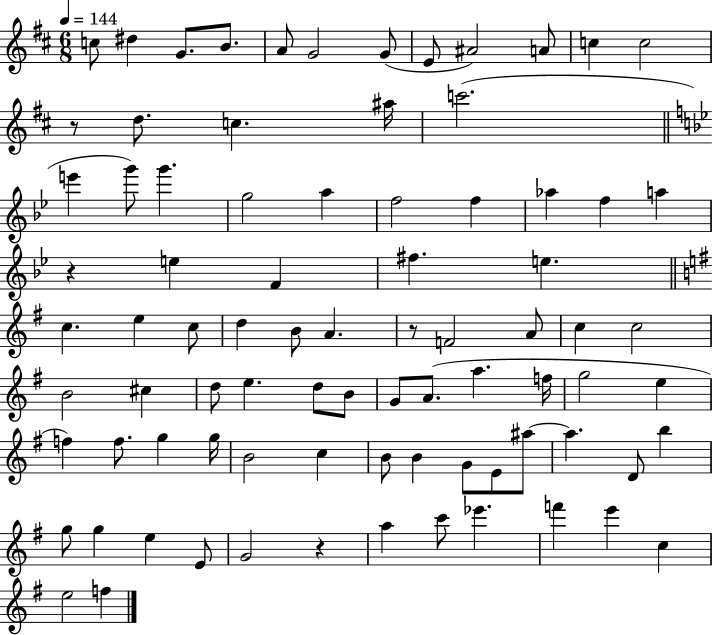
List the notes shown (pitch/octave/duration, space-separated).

C5/e D#5/q G4/e. B4/e. A4/e G4/h G4/e E4/e A#4/h A4/e C5/q C5/h R/e D5/e. C5/q. A#5/s C6/h. E6/q G6/e G6/q. G5/h A5/q F5/h F5/q Ab5/q F5/q A5/q R/q E5/q F4/q F#5/q. E5/q. C5/q. E5/q C5/e D5/q B4/e A4/q. R/e F4/h A4/e C5/q C5/h B4/h C#5/q D5/e E5/q. D5/e B4/e G4/e A4/e. A5/q. F5/s G5/h E5/q F5/q F5/e. G5/q G5/s B4/h C5/q B4/e B4/q G4/e E4/e A#5/e A#5/q. D4/e B5/q G5/e G5/q E5/q E4/e G4/h R/q A5/q C6/e Eb6/q. F6/q E6/q C5/q E5/h F5/q